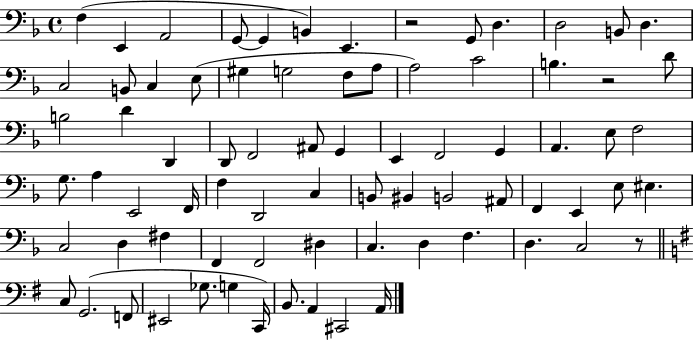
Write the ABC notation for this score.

X:1
T:
M:C
L:1/8
K:F clef=bass
(F,2 E,,2 A,,4 | G,,- G,,2 =B,,2) E,,3 | z4 G,, D,3 | D,4 =B,, D,3 |
C,4 =B,, C,2 (E, | ^G,2 =G,4 F, A, | A,4) C4 | =B,3 z4 D |
=B,4 D2 D,,2 | D,, F,,4 ^A,, G,,2 | E,,2 F,,4 G,,2 | A,,3 E, F,4 |
G,3/2 A,2 E,,4 F,,/2 | F,2 D,,4 C,2 | =B,, ^B,,2 =B,,4 ^A,, | F,,2 E,,2 E, ^E,3 |
C,4 D,2 ^F,2 | F,,2 F,,4 ^D,2 | C,3 D,2 F,3 | D,3 C,4 z ||
K:G clef=bass
C, (G,,6 =F,, | ^E,,4 _G,3/2 =G,2 C,,/2) | B,,3/2 A,,2 ^C,,4 A,,/2 |]